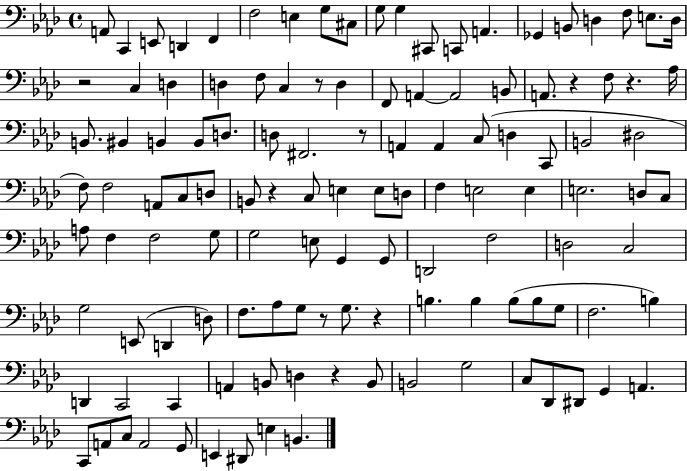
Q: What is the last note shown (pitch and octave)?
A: B2